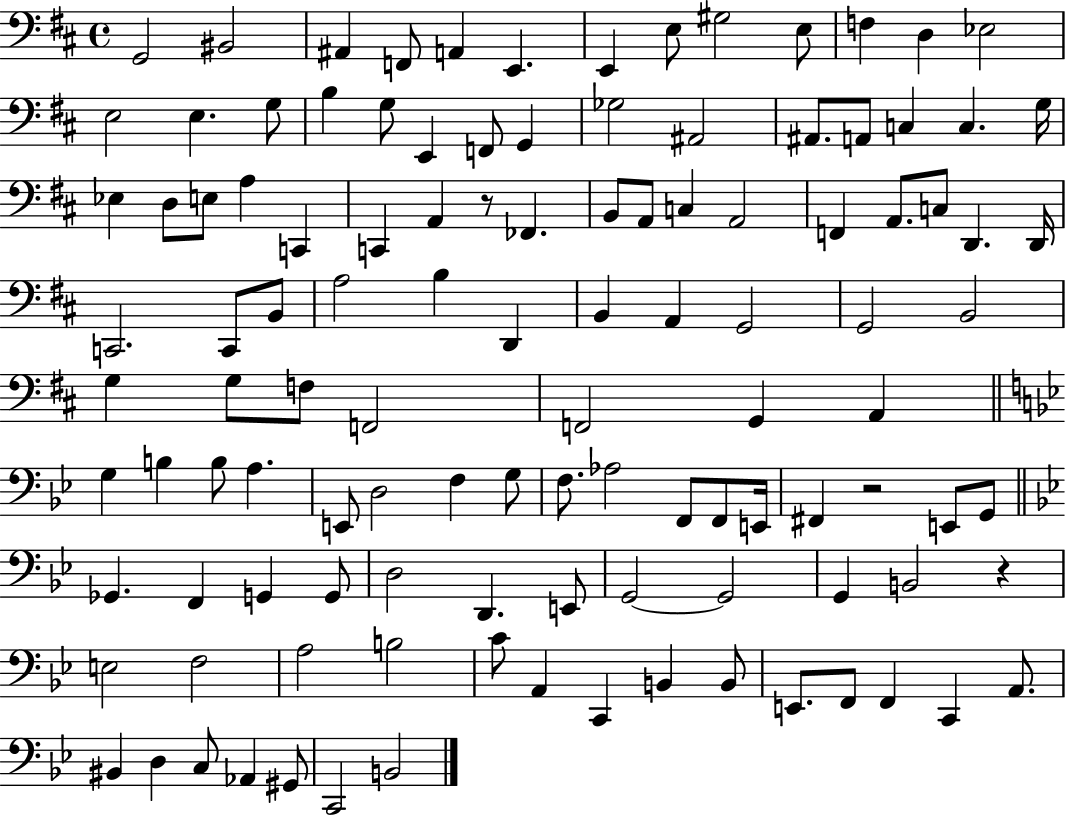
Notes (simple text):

G2/h B#2/h A#2/q F2/e A2/q E2/q. E2/q E3/e G#3/h E3/e F3/q D3/q Eb3/h E3/h E3/q. G3/e B3/q G3/e E2/q F2/e G2/q Gb3/h A#2/h A#2/e. A2/e C3/q C3/q. G3/s Eb3/q D3/e E3/e A3/q C2/q C2/q A2/q R/e Fb2/q. B2/e A2/e C3/q A2/h F2/q A2/e. C3/e D2/q. D2/s C2/h. C2/e B2/e A3/h B3/q D2/q B2/q A2/q G2/h G2/h B2/h G3/q G3/e F3/e F2/h F2/h G2/q A2/q G3/q B3/q B3/e A3/q. E2/e D3/h F3/q G3/e F3/e. Ab3/h F2/e F2/e E2/s F#2/q R/h E2/e G2/e Gb2/q. F2/q G2/q G2/e D3/h D2/q. E2/e G2/h G2/h G2/q B2/h R/q E3/h F3/h A3/h B3/h C4/e A2/q C2/q B2/q B2/e E2/e. F2/e F2/q C2/q A2/e. B#2/q D3/q C3/e Ab2/q G#2/e C2/h B2/h